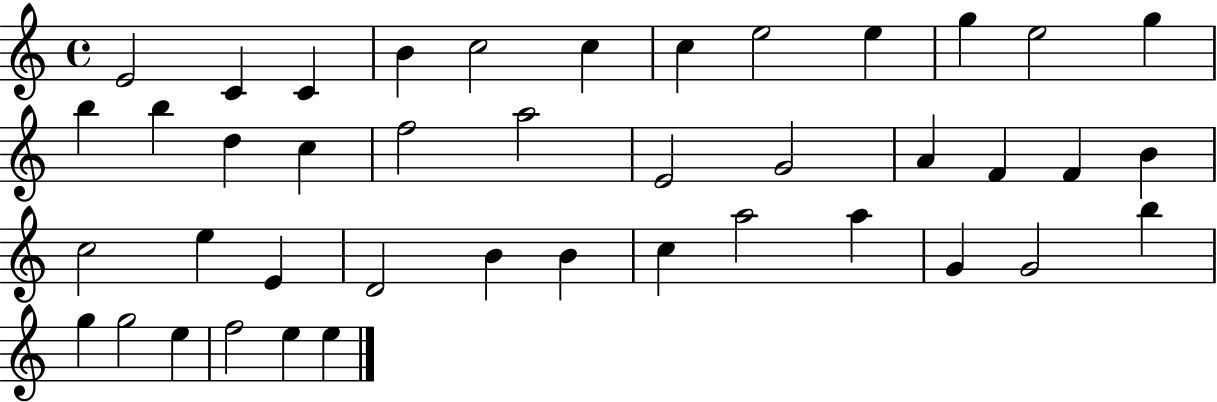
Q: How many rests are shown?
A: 0